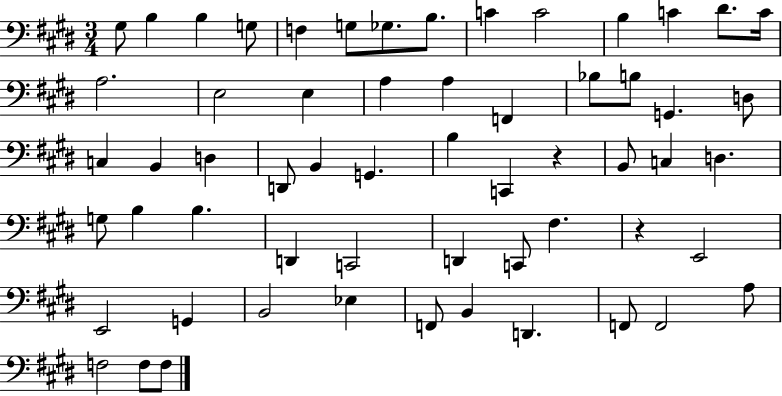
X:1
T:
M:3/4
L:1/8
K:E clef=bass
G, B,2 B,2 =G, | =F,2 =G, _G,3/2 B,3/2 | =C2 =C4 | B,2 =C2 D3/2 =C/2 |
A,6 | E,4 E,2 | A,2 A,2 =F,,2 | _B, =B, =G,,3 =D, |
=C,2 B,,2 =D,2 | =D,, B,,2 =G,,3 | B,2 =C,,2 z2 | B,, =C,2 =D,3 |
=G, B,2 B,3 | =D,,2 =C,,4 | =D,,2 =C,, F,3 | z2 E,,4 |
E,,4 =G,,2 | B,,4 _E,2 | =F,, B,,2 =D,,3 | =F,, =F,,4 A, |
=F,4 =F, =F, |]